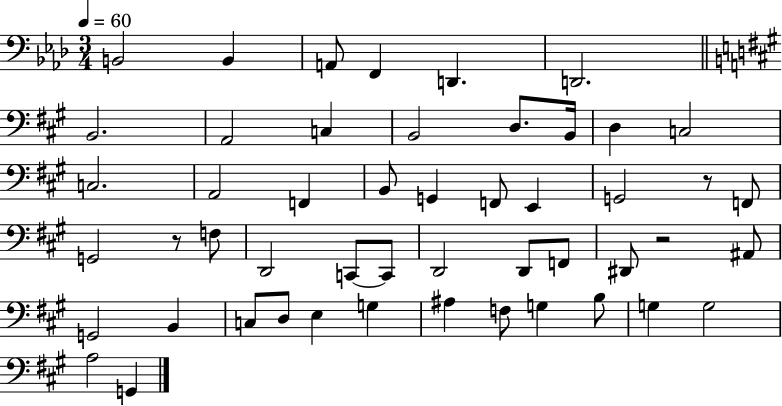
B2/h B2/q A2/e F2/q D2/q. D2/h. B2/h. A2/h C3/q B2/h D3/e. B2/s D3/q C3/h C3/h. A2/h F2/q B2/e G2/q F2/e E2/q G2/h R/e F2/e G2/h R/e F3/e D2/h C2/e C2/e D2/h D2/e F2/e D#2/e R/h A#2/e G2/h B2/q C3/e D3/e E3/q G3/q A#3/q F3/e G3/q B3/e G3/q G3/h A3/h G2/q